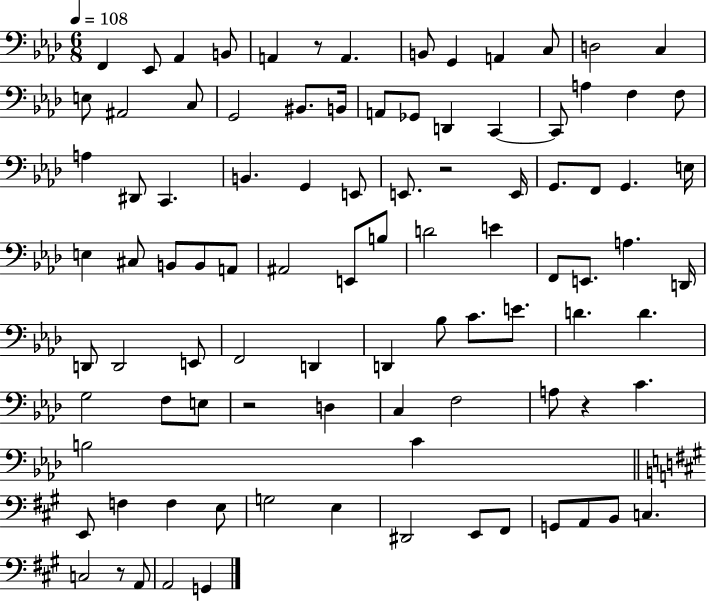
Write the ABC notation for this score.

X:1
T:
M:6/8
L:1/8
Q:1/4=108
K:Ab clef=bass
F,,2 E,, A,,2 =B,, | =A,,2 z =A,,3 | =B,, G,,2 =A,,2 C, | =D,4 C,2 |
=E, ^A,,4 C, | G,,4 ^B,,3/2 =B,,/2 | =A,, _G,, =D,,2 C,,2- | C,, =A,2 F,2 F, |
=A,2 ^D,, C,,3 | =B,,3 G,,2 =E,, | =E,,3/2 z4 =E,,/2 | G,,3/2 F,, G,,3 =E,/2 |
=E,2 ^C, =B,, =B,, =A,, | ^A,,4 =E,, =B, | =D4 =E2 | F,, =E,,3/2 =A,3 =D,,/2 |
=D,, =D,,4 =E,, | F,,4 =D,,2 | =D,,2 B, C3/2 =E3/2 | =D3 =D3 |
G,4 F, =E, | z4 =D,2 | C,2 F,4 | =A, z2 C3 |
=B,4 C2 ||
K:A clef=bass
E,, =F,2 =F,2 E, | =G,4 E,2 | ^D,,4 E,, F,, | =G,, A,, B,, =C,3 |
=C,4 z A,, | A,,4 =G,,2 |]